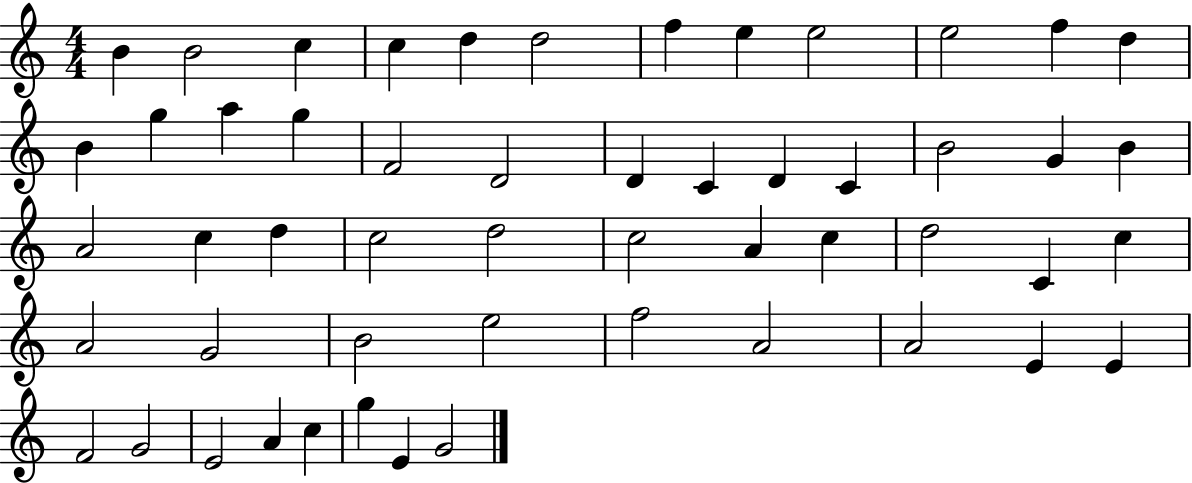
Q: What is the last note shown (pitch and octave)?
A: G4